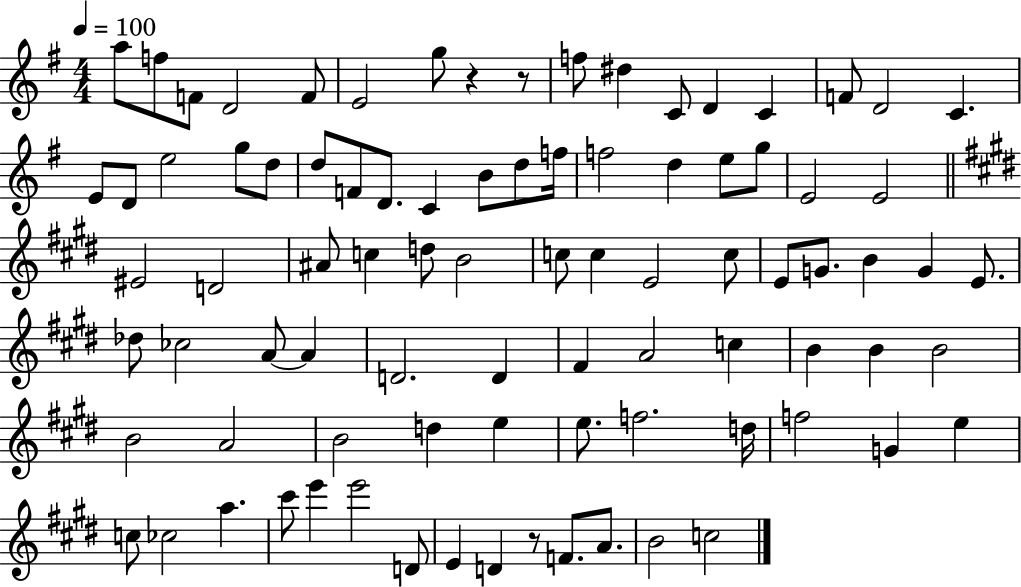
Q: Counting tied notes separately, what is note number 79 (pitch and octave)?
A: E4